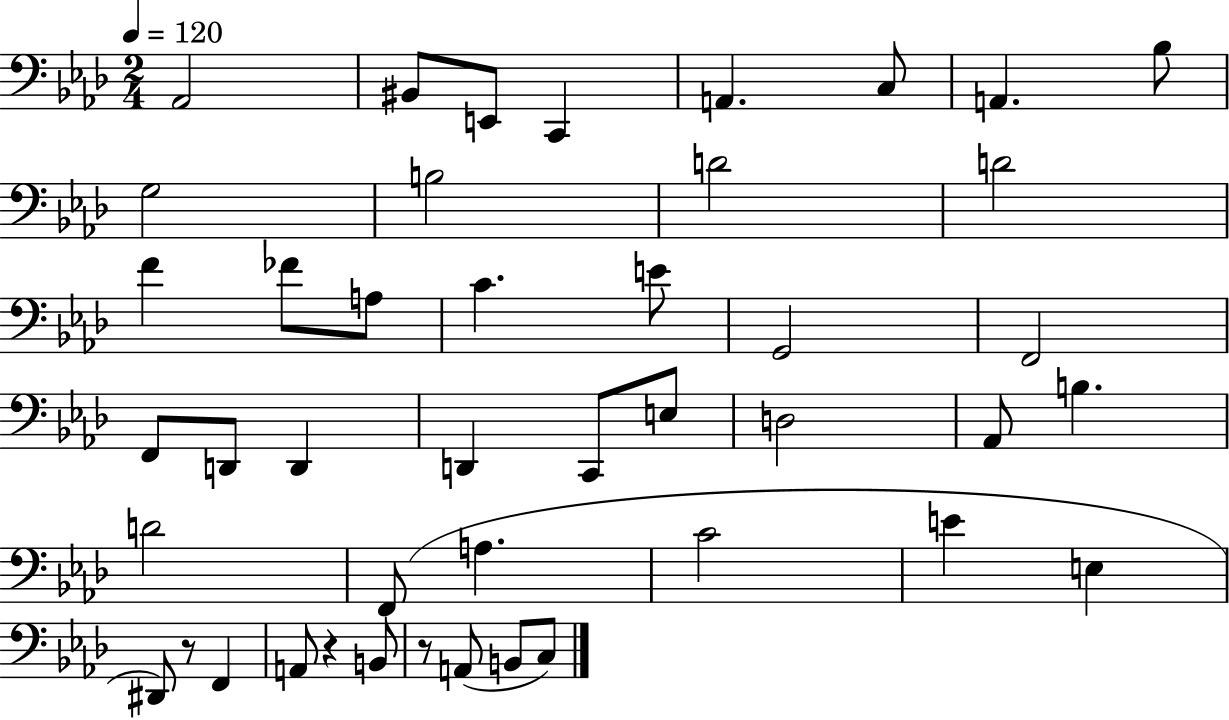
X:1
T:
M:2/4
L:1/8
Q:1/4=120
K:Ab clef=bass
A,,4 | ^B,, =E,, C,,2 | =A,,3 C, | =A,,3 B, |
G,4 | =B,4 | =D4 | =D4 |
F2 _F =A, | C3 =E | G,,4 | F,,4 |
F,, =D,, =D,,2 | =D,,2 C,, =E, | =D,4 | A,, =B,3 |
=D4 | (F,, =A,3 | C4 | =E2 =E,2 |
^D,,) z F,,2 | =A,, z2 =B,, | z (=A,, =B,, C,) |]